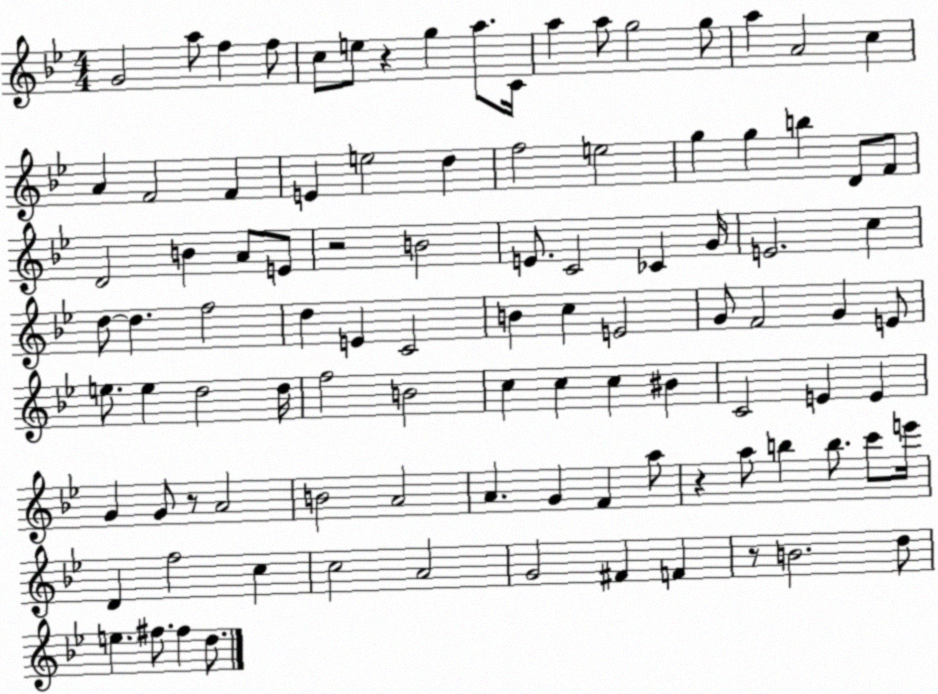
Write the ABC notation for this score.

X:1
T:
M:4/4
L:1/8
K:Bb
G4 a f2 f | c =e z2 g2 a3/2 C/2 | a2 a g4 g | a2 A4 c2 |
A2 F4 F2 | =E2 =e4 d2 | f4 =e4 | g2 g2 =b2 D F |
D4 =B2 A =E | z4 =B4 | =E3/2 C4 _C2 G/2 | =E6 c2 |
d- d3 f4 | d2 =E2 C4 | =B2 c2 =E4 | G F4 G2 =E |
=e3/2 =e2 d4 d/2 | f4 =B4 | c2 c2 c2 ^B2 | C4 =E2 =E2 |
G2 G z A4 | =B4 A4 | A3 G2 F2 a | z2 a =b2 =b3/2 c' =e'/2 |
D2 f4 c2 | c4 A4 | G4 ^F2 =F2 | z =B6 d |
=e3 ^f3/2 ^f2 d3/2 |]